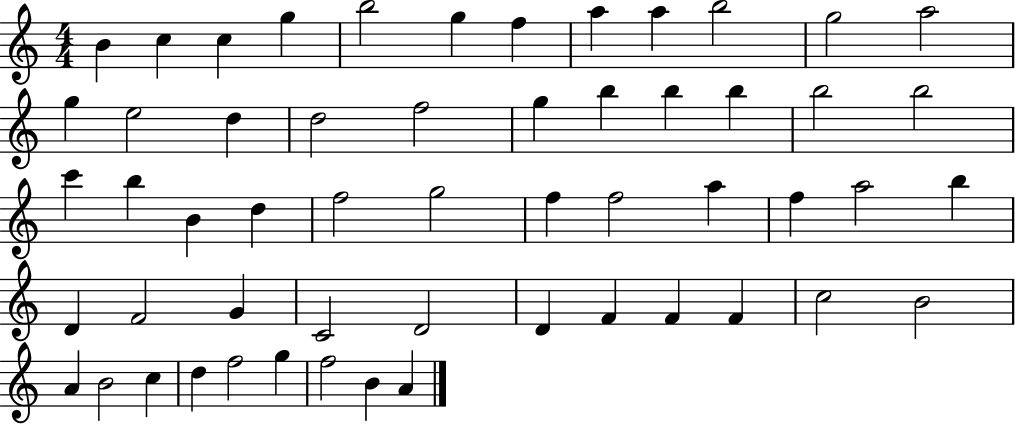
B4/q C5/q C5/q G5/q B5/h G5/q F5/q A5/q A5/q B5/h G5/h A5/h G5/q E5/h D5/q D5/h F5/h G5/q B5/q B5/q B5/q B5/h B5/h C6/q B5/q B4/q D5/q F5/h G5/h F5/q F5/h A5/q F5/q A5/h B5/q D4/q F4/h G4/q C4/h D4/h D4/q F4/q F4/q F4/q C5/h B4/h A4/q B4/h C5/q D5/q F5/h G5/q F5/h B4/q A4/q